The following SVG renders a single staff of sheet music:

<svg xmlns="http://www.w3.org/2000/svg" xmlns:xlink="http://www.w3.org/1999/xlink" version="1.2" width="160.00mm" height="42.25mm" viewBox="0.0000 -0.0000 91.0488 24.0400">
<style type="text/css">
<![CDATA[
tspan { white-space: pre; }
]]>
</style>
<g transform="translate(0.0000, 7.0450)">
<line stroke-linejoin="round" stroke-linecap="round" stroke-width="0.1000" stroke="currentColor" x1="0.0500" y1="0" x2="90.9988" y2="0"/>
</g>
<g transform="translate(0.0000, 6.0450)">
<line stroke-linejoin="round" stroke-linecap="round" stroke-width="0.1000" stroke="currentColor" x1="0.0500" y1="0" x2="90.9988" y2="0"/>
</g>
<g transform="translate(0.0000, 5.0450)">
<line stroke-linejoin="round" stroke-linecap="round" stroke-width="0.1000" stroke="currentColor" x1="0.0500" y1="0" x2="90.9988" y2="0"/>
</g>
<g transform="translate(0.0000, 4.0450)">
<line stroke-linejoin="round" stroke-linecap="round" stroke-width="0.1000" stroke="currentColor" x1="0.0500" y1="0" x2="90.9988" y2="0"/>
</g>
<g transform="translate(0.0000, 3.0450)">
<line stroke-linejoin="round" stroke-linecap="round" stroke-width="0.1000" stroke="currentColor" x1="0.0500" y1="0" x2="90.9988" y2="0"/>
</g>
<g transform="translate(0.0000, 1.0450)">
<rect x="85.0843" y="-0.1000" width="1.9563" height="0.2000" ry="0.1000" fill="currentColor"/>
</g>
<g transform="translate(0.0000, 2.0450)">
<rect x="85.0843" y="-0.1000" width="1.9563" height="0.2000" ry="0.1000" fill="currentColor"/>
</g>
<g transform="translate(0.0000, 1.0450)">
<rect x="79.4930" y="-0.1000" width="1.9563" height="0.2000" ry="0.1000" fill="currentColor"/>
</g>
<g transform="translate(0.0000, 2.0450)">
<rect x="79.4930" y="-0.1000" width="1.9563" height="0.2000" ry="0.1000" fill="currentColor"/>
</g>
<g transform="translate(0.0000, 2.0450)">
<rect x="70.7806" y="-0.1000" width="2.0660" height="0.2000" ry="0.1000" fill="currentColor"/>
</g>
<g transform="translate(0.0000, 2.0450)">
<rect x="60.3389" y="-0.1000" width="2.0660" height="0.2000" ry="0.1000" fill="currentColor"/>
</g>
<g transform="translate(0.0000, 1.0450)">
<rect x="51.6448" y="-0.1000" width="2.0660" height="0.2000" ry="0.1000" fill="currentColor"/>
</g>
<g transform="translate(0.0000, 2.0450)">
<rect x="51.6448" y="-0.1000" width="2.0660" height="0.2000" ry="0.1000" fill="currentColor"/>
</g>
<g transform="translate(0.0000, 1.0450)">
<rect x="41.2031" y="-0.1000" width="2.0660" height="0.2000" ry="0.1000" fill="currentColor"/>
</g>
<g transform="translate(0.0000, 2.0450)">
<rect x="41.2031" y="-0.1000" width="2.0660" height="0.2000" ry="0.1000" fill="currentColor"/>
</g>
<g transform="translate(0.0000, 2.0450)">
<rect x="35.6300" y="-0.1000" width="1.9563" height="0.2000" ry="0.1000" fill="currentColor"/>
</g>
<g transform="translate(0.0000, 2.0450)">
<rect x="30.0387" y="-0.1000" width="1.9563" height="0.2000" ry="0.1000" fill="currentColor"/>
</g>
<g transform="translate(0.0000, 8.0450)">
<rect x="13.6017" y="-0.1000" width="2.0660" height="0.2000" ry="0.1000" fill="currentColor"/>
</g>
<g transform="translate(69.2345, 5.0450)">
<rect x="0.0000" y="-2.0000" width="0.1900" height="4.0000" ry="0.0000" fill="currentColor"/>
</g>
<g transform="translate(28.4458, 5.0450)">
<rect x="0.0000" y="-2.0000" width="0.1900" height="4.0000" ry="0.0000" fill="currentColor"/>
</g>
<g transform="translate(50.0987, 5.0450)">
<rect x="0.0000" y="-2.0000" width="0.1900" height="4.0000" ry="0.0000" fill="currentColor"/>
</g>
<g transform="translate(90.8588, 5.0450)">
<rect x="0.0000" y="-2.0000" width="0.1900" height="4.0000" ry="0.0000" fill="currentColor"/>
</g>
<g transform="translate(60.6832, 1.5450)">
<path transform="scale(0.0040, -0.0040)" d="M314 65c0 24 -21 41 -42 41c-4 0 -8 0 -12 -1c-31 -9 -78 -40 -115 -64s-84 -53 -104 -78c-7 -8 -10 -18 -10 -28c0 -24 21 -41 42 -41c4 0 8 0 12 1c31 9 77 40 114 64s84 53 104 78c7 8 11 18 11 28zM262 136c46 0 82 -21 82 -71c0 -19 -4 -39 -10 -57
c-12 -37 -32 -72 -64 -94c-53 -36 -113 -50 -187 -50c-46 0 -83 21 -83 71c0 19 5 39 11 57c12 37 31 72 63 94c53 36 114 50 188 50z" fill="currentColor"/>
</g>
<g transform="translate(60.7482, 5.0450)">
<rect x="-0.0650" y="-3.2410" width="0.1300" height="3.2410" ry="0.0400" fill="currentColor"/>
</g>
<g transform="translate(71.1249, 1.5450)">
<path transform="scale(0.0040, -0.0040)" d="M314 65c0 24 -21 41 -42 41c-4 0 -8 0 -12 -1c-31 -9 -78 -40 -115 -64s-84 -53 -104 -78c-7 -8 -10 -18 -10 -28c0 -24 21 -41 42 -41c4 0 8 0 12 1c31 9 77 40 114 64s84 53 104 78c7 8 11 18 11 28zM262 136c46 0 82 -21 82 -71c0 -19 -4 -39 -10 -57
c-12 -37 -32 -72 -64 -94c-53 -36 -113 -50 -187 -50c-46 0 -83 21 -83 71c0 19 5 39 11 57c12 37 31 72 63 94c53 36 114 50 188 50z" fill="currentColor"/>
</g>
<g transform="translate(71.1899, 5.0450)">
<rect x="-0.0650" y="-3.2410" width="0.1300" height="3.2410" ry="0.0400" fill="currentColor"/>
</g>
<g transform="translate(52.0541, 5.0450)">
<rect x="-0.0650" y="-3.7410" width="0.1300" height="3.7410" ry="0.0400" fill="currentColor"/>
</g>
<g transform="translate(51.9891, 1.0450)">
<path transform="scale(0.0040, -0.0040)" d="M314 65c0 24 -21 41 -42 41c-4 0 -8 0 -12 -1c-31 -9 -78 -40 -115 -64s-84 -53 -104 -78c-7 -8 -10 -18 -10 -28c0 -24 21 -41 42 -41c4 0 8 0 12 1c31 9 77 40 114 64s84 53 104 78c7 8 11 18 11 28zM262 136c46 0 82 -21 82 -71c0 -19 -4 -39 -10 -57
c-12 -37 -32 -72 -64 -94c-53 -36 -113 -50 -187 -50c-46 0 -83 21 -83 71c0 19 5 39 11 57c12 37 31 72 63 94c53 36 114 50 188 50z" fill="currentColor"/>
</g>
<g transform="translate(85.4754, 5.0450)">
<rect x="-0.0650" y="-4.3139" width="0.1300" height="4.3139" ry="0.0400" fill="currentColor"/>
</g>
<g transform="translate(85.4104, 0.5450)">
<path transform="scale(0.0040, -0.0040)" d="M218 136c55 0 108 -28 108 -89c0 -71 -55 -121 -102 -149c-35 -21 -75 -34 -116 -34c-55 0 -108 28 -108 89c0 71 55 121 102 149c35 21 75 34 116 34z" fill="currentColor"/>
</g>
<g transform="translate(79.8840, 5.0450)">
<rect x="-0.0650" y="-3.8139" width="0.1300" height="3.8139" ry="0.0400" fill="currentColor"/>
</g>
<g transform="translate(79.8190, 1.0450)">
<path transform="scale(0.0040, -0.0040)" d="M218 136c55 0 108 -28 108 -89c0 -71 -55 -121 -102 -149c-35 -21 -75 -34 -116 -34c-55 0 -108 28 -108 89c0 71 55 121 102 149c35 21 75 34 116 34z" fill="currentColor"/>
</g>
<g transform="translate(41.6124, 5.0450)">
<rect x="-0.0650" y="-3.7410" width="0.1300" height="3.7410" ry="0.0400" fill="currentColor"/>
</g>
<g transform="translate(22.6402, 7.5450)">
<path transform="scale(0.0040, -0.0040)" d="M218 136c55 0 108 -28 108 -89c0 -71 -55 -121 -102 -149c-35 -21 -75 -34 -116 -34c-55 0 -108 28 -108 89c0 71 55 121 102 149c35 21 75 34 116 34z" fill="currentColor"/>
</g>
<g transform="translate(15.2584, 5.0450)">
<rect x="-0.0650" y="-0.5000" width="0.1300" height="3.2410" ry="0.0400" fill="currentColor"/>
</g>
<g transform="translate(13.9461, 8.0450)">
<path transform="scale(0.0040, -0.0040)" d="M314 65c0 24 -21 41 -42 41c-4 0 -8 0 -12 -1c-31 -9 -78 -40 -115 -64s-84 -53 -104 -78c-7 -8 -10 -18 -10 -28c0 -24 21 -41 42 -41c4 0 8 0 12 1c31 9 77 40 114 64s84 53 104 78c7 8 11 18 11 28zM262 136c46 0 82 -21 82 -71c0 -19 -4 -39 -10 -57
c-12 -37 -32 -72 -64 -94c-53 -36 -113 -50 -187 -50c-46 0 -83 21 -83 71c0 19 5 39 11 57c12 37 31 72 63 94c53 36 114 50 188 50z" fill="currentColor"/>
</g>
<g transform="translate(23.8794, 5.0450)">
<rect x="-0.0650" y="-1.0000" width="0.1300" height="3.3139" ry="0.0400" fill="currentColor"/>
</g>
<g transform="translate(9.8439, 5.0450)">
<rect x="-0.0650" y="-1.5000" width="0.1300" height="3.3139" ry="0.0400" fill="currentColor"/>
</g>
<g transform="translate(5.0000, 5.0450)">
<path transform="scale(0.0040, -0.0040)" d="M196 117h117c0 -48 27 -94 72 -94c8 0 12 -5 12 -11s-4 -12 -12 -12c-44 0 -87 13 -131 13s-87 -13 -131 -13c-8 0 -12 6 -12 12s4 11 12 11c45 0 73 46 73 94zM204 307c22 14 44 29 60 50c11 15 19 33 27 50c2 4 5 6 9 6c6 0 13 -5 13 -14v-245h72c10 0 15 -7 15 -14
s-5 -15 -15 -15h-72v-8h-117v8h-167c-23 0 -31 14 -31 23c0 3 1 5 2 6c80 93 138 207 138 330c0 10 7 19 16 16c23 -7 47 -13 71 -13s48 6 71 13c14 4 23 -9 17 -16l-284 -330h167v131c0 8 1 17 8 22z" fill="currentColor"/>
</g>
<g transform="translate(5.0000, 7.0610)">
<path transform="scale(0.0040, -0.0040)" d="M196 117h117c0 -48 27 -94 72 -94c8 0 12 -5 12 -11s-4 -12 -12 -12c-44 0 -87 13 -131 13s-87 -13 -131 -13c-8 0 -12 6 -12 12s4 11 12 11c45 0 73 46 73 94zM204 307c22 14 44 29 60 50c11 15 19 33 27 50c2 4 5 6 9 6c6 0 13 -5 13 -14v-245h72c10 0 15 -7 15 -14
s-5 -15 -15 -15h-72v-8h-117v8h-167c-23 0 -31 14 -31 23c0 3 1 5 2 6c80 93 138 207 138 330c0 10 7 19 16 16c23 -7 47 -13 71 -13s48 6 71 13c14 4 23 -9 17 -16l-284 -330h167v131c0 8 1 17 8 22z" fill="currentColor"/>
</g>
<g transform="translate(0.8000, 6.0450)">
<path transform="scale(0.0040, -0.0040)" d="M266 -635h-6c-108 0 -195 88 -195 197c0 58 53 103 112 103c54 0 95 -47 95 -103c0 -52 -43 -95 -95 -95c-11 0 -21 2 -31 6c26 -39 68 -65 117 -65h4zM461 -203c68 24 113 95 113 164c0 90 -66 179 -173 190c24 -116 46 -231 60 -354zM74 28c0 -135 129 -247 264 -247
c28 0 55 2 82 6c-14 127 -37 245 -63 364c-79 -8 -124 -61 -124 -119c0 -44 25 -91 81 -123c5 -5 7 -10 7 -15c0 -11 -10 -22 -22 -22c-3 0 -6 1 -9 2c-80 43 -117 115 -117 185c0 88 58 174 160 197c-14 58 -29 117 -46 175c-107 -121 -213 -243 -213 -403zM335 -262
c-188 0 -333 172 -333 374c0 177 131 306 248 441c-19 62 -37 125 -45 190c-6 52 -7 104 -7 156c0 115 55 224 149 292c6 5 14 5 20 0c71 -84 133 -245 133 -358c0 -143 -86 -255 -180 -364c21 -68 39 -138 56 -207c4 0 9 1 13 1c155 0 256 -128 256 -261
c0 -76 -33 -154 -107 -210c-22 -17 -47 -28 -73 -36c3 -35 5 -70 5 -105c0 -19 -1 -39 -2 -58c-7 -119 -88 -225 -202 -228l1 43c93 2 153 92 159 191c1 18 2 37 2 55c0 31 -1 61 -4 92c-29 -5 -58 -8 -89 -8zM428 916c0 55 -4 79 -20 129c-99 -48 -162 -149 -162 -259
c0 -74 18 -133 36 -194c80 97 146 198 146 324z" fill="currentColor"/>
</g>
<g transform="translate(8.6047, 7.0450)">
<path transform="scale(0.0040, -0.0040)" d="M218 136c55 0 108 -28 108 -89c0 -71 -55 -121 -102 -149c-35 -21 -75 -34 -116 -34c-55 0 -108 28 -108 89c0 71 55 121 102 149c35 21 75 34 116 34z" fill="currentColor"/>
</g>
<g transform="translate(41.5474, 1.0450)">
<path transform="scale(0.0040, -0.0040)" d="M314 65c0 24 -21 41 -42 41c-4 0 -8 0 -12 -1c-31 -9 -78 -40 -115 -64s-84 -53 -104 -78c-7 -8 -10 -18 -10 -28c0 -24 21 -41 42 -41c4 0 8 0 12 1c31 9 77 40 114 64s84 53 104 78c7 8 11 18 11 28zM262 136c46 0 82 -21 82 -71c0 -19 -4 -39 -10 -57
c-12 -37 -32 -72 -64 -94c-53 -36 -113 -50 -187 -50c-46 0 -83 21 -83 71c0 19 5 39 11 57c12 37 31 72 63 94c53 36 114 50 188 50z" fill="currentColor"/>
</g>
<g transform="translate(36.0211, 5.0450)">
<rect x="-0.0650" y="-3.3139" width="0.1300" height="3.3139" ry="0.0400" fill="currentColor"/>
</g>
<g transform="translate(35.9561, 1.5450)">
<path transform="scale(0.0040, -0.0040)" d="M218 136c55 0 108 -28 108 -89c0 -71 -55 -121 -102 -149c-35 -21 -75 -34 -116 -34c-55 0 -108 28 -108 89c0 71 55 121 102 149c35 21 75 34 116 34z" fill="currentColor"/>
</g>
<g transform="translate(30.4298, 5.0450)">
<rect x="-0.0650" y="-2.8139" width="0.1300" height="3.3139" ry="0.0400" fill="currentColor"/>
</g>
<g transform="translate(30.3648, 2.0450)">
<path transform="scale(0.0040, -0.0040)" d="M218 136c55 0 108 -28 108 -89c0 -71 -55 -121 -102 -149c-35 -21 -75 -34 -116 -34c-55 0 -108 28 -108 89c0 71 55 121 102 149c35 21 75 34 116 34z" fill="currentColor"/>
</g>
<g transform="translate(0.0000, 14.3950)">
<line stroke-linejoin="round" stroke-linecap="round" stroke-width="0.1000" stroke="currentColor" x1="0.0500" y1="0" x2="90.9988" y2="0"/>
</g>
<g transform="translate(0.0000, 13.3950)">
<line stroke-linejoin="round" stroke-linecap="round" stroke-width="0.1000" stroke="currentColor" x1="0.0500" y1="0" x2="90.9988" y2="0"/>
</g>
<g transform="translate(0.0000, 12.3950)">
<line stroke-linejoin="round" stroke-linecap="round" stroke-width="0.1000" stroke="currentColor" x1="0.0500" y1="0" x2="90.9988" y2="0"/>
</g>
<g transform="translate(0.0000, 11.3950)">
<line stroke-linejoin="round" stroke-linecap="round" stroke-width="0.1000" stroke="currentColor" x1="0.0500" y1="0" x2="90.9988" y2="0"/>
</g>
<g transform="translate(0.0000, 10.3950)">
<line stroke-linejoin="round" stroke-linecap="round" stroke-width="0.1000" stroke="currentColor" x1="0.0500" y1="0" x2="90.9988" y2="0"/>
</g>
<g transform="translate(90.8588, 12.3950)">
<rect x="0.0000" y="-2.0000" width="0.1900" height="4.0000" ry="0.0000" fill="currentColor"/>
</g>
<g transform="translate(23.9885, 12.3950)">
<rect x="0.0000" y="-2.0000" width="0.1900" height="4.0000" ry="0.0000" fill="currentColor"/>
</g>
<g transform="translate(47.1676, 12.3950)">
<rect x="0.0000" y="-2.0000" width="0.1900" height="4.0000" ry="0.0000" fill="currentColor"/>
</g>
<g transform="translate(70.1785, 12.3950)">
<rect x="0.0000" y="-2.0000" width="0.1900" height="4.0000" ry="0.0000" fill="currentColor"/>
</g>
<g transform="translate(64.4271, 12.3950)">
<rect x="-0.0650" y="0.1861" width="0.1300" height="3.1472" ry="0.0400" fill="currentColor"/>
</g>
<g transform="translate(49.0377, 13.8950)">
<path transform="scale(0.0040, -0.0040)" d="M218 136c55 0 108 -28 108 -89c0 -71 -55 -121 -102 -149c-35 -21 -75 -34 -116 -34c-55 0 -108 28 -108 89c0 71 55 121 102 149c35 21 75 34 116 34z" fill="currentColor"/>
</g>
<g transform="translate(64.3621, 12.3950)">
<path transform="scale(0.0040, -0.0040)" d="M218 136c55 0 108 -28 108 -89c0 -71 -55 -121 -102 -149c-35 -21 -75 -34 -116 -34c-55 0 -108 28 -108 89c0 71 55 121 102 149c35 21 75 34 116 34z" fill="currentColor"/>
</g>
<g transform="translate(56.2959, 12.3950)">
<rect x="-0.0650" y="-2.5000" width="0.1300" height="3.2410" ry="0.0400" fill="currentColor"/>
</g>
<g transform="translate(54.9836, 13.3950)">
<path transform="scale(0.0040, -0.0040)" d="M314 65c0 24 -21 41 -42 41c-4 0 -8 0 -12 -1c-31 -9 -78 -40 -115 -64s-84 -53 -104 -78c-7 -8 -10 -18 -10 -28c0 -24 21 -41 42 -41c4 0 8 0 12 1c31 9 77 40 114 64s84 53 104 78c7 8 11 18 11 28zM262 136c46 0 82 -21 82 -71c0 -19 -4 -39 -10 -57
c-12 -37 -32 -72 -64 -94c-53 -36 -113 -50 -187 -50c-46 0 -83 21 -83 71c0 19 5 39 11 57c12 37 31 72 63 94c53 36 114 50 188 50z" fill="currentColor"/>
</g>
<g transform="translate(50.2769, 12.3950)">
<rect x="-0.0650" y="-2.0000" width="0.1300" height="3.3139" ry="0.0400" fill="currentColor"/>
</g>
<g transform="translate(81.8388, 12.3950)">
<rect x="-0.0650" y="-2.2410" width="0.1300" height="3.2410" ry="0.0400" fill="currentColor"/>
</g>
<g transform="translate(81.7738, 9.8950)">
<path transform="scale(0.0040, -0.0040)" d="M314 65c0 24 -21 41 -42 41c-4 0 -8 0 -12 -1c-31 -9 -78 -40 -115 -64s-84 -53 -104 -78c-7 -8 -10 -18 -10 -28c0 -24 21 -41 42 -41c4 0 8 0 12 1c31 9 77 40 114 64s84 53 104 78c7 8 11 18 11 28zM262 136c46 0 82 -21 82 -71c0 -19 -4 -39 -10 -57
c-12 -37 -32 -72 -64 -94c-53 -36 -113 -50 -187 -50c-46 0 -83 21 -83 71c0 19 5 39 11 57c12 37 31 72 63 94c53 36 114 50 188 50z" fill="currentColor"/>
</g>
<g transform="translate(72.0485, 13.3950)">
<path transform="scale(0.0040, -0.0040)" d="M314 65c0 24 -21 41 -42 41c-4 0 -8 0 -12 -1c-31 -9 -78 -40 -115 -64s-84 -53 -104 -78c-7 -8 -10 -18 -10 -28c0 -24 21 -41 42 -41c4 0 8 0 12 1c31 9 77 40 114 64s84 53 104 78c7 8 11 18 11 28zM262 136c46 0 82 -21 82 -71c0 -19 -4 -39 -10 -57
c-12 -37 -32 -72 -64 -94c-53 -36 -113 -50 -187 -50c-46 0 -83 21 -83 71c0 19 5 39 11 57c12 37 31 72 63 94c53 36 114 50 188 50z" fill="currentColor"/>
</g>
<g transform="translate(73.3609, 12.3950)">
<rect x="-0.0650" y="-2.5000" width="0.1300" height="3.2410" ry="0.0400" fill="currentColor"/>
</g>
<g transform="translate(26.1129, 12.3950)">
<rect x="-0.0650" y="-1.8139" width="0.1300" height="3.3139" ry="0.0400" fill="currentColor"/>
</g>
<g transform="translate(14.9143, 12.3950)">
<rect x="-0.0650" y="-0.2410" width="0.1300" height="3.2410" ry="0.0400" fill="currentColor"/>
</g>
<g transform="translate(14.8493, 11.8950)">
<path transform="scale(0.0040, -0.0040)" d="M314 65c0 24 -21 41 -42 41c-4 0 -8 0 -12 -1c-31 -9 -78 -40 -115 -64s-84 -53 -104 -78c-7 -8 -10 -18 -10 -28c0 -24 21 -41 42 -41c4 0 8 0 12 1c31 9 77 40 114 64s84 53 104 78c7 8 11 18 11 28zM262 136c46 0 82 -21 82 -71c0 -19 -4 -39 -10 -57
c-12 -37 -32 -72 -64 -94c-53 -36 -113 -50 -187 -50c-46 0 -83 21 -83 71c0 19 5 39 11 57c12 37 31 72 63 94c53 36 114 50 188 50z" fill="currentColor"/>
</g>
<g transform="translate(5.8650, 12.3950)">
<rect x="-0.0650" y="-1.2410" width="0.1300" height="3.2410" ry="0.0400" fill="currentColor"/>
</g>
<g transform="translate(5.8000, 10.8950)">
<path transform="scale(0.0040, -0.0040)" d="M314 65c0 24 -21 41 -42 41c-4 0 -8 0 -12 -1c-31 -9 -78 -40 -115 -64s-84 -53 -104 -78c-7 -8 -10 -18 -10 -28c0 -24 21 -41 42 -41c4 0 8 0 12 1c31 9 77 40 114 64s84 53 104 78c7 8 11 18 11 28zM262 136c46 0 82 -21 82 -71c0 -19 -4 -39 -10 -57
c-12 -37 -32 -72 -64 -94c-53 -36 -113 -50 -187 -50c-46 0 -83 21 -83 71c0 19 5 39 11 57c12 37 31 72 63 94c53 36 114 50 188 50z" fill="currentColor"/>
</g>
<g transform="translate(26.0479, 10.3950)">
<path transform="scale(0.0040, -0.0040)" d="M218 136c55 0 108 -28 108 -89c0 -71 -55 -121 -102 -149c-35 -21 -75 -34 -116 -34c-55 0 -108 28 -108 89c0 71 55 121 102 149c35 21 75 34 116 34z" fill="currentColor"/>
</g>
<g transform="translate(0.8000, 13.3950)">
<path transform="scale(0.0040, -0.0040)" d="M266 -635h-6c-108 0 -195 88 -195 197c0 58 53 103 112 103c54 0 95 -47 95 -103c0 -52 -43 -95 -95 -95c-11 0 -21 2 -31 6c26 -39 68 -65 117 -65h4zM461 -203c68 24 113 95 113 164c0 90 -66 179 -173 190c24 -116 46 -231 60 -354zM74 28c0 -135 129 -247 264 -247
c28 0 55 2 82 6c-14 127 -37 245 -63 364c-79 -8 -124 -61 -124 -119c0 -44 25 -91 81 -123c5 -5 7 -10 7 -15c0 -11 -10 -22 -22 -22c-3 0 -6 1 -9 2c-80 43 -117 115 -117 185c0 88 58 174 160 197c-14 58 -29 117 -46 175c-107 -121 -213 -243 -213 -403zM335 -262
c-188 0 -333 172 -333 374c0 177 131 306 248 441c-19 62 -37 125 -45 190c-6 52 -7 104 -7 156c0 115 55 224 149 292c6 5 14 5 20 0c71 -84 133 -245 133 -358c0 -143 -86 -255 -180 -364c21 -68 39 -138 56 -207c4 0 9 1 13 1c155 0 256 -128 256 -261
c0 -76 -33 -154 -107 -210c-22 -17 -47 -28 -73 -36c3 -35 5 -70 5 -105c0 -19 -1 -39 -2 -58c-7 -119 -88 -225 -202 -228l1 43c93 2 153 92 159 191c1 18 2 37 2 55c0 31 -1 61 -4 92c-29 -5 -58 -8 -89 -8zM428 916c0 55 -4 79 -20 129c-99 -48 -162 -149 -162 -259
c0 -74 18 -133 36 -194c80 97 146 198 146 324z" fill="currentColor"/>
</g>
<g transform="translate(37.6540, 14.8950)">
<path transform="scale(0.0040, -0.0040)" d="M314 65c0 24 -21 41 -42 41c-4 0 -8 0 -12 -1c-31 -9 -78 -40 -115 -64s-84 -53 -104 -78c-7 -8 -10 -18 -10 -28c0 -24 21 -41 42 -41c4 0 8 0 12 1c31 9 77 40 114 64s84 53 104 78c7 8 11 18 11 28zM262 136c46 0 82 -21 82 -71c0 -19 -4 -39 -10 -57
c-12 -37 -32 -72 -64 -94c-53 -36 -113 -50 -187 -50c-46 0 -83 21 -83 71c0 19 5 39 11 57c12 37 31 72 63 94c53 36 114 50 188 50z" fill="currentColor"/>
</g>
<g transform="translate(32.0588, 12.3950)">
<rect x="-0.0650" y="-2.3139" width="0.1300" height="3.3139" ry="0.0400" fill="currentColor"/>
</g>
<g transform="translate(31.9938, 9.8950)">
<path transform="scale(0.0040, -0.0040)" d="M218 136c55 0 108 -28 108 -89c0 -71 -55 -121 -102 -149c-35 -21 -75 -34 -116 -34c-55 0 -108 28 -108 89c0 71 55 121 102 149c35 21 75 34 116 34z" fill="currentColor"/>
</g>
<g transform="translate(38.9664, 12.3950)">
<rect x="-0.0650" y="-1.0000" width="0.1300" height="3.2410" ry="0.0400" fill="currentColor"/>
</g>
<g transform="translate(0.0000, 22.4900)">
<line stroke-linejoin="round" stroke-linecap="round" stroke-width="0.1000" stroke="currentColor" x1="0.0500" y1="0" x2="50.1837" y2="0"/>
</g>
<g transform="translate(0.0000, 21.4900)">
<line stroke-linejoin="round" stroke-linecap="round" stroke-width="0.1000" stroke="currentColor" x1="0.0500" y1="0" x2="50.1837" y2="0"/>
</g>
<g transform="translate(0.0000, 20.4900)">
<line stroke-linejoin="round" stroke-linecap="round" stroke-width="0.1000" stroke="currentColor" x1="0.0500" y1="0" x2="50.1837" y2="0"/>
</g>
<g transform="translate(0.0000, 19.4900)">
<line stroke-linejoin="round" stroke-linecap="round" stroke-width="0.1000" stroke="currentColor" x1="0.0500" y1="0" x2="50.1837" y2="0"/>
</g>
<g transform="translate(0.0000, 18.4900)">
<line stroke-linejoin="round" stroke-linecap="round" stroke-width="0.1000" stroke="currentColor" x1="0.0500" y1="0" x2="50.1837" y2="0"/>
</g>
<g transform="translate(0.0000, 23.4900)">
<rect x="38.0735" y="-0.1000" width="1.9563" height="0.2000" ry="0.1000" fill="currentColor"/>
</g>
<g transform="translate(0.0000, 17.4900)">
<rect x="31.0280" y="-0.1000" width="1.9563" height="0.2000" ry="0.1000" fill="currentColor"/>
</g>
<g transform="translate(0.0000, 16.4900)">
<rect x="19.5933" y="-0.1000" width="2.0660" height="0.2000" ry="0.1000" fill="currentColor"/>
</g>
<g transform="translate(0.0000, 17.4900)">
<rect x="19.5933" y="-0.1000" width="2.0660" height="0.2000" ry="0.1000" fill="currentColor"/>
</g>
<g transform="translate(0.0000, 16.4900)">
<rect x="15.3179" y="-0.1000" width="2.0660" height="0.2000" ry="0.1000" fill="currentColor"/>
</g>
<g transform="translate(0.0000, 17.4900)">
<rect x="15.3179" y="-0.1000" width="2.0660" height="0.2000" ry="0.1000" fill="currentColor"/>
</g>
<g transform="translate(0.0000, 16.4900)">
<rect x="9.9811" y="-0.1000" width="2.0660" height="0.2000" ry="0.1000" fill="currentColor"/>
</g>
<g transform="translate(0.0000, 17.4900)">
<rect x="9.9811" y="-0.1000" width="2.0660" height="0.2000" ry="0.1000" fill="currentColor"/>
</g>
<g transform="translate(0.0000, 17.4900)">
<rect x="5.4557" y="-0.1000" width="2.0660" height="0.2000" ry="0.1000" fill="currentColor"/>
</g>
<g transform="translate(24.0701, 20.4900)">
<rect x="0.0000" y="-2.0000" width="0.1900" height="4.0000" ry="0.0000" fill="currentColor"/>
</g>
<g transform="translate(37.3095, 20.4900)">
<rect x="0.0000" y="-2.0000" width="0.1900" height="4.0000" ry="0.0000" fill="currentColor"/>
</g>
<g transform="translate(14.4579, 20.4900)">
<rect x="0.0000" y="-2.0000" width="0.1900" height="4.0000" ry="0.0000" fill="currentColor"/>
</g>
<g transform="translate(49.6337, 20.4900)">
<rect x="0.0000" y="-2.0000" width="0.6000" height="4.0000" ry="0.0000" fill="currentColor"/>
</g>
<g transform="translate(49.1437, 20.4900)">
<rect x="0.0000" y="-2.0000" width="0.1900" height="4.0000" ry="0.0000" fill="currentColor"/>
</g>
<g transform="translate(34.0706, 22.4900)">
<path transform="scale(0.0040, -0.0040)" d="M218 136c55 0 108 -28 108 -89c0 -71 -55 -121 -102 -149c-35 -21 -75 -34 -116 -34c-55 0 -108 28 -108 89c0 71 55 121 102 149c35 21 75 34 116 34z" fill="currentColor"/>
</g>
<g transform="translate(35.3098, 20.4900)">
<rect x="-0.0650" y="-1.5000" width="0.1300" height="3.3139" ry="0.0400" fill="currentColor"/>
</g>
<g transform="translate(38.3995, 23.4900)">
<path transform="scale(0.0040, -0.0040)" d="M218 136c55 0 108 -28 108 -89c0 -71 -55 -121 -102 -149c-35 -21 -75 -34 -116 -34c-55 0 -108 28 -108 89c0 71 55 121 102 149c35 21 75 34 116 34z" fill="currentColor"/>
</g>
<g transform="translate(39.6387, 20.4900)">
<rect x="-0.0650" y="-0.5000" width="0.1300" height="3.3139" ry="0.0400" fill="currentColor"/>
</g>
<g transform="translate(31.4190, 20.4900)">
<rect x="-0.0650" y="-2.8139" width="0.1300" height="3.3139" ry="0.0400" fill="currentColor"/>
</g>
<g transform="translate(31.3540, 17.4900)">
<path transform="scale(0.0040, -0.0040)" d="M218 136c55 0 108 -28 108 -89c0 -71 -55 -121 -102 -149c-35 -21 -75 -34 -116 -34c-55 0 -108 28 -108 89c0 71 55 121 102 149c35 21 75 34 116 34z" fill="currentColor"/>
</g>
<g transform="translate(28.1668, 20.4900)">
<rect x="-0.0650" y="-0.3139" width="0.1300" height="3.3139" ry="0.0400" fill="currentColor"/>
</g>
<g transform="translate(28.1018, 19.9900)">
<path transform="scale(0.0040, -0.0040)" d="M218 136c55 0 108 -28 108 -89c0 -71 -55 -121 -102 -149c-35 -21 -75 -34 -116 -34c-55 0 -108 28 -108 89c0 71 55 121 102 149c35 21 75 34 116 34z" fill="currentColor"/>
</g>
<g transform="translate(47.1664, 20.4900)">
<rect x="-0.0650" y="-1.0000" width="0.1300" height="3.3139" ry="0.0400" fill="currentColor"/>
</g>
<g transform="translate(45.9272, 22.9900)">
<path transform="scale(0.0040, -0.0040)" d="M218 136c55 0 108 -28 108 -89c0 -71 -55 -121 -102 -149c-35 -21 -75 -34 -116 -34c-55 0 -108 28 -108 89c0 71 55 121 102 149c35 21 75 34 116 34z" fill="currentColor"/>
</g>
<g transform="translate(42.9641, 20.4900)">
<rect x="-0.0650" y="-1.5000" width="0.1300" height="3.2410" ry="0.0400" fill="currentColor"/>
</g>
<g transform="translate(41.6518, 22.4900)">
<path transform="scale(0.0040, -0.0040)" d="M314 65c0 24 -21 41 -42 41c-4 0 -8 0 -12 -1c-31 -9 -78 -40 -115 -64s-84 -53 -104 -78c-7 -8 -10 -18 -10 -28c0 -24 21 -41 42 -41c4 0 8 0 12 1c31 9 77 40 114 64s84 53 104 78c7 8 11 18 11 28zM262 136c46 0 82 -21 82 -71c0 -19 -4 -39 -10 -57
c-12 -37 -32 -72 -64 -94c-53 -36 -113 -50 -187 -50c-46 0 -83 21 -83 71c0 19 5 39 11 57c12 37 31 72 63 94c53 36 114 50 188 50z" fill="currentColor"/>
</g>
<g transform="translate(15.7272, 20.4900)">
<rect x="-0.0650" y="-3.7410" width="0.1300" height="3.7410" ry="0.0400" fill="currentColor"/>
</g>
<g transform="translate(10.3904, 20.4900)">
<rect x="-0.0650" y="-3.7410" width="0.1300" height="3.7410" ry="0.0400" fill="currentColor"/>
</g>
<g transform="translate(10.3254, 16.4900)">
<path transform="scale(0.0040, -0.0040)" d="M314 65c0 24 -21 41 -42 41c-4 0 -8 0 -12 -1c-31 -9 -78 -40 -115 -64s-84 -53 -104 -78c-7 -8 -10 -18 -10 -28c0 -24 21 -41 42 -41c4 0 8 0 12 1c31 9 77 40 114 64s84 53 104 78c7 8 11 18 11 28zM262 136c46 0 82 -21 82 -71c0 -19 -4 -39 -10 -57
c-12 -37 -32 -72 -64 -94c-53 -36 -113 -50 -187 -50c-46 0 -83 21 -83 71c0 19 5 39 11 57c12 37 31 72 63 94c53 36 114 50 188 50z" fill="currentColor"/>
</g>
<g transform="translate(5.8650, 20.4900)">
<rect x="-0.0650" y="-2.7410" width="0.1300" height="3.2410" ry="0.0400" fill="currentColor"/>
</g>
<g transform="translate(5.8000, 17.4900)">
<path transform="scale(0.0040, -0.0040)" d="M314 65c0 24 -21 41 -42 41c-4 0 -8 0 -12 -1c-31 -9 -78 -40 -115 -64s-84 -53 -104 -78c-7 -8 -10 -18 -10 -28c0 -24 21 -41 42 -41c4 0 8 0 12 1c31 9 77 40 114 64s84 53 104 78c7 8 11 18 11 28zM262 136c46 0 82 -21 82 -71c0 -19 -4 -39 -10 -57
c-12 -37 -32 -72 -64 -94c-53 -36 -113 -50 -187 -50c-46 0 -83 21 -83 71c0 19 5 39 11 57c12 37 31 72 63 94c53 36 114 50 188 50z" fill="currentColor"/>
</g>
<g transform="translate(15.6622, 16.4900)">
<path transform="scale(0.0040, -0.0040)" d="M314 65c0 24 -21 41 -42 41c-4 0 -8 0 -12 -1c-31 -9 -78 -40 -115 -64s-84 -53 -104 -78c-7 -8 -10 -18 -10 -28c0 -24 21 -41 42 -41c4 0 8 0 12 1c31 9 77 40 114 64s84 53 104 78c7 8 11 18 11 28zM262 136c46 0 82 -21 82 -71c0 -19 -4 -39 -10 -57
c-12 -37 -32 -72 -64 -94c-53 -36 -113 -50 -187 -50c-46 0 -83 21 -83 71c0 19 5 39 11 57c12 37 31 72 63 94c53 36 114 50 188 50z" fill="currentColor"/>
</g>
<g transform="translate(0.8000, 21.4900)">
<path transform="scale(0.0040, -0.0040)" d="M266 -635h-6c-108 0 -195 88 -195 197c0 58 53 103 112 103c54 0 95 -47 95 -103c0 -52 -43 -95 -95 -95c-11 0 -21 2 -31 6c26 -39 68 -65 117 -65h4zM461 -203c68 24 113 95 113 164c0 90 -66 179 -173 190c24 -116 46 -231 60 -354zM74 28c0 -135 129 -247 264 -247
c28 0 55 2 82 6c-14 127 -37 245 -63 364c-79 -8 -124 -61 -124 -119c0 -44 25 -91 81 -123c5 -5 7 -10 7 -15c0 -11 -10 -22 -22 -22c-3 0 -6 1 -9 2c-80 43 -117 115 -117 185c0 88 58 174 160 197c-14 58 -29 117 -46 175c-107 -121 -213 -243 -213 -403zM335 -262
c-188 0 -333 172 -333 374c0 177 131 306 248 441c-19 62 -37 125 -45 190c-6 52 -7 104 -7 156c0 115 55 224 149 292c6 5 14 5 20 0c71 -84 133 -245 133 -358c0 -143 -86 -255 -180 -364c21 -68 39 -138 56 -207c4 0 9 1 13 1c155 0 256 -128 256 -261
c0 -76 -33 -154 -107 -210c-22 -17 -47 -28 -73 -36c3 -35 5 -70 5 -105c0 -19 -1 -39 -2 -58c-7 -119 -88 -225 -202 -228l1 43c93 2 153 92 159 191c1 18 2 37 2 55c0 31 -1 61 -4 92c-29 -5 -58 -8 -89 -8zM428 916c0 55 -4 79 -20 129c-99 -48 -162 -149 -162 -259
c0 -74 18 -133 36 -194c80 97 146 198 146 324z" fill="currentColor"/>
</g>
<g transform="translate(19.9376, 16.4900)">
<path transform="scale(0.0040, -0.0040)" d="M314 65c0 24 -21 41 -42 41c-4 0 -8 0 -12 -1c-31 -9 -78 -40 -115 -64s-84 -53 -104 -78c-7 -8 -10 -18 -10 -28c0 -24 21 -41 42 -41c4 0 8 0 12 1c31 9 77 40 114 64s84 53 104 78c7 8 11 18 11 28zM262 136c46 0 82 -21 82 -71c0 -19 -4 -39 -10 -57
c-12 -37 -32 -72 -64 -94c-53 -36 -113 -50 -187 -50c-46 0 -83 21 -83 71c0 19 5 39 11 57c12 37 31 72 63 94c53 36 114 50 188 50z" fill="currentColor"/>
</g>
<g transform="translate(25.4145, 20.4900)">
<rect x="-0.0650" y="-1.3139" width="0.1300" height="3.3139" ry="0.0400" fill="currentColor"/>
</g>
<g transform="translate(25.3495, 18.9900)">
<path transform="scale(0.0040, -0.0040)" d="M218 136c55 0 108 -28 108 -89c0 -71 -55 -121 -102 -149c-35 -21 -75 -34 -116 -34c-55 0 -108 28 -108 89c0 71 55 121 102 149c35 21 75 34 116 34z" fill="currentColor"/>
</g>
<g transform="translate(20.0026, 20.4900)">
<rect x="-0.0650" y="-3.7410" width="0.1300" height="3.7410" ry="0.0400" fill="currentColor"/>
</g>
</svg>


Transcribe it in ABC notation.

X:1
T:
M:4/4
L:1/8
K:C
E2 C4 D2 | a2 b2 c'4 | c'4 b4 | b4 c'2 d'2 |
e4 c4 | f2 g2 D4 | F2 G4 B2 | G4 g4 |
a4 c'4 | c'4 c'4 | e2 c2 a2 E2 | C2 E4 D2 |]